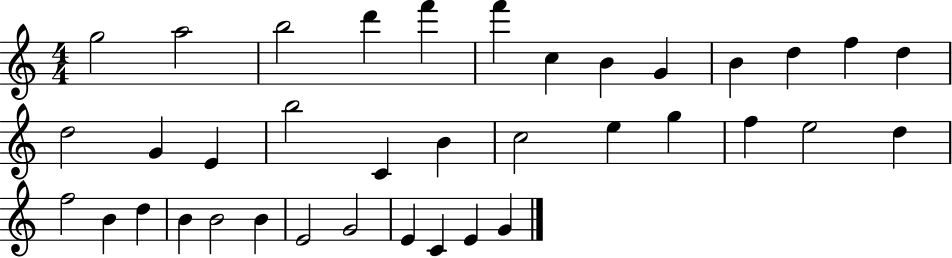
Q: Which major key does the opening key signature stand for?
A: C major